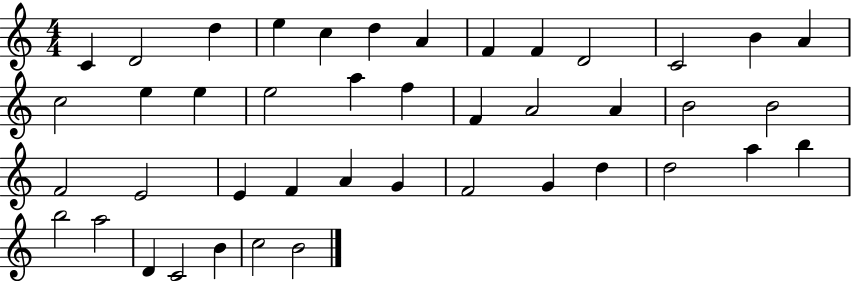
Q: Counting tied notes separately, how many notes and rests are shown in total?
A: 43